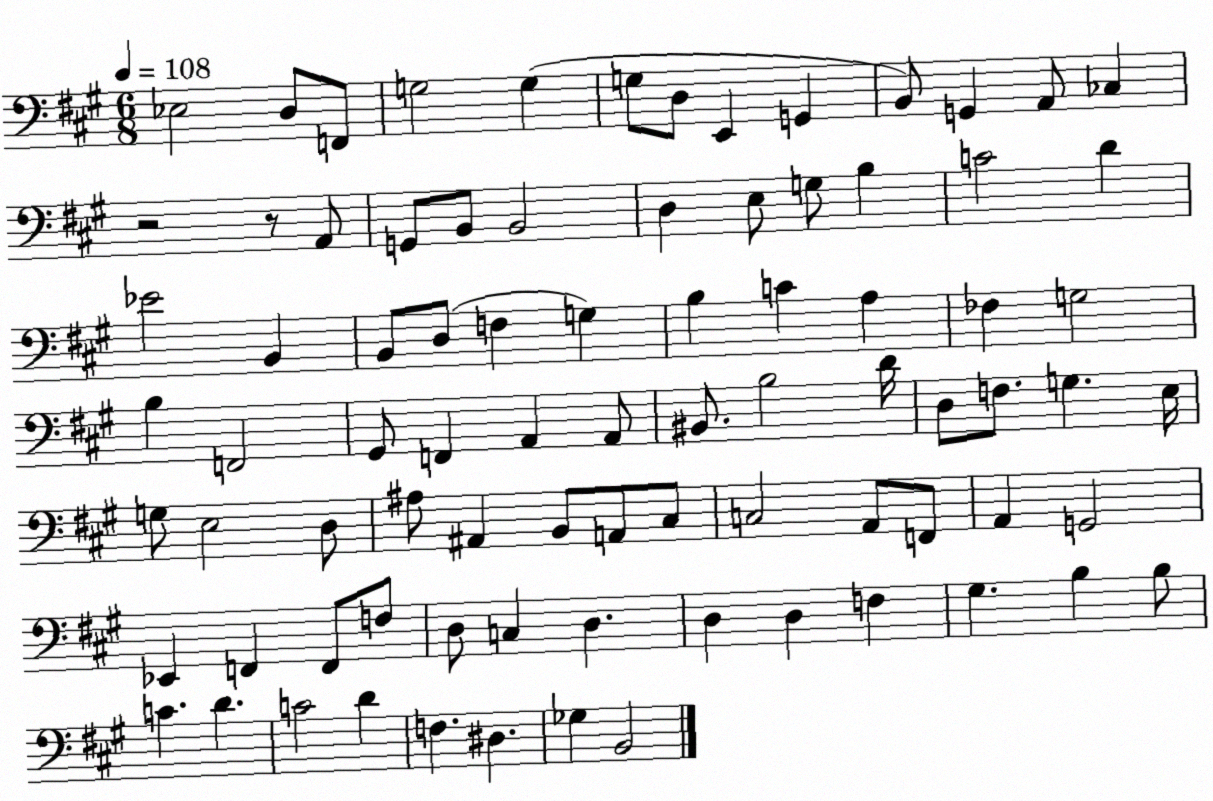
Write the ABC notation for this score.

X:1
T:
M:6/8
L:1/8
Q:1/4=108
K:A clef=bass
_E,4 D, =F,, | =G,4 (=G,2 | =G, D, E,,2 =G,,2 | B,,) =G,,2 A,, _C,2 |
z4 z A,, | =G,, B,, B,,4 | D,2 E, =G, B,2 | =C4 D2 |
_E4 B,,2 | B,, (D, =F,2 =G,2) | B,2 =C2 A,2 | _F,2 =G,4 |
B,2 =F,,4 | G,, =F,,2 A,,2 A,, | ^B,,3/2 =B,4 D/2 | D, =F,3/2 =G,3 E,/2 |
=G, E,4 D, | ^A, ^A,,2 B,, =A,, C, | =C,4 A,, =F,, | A,,2 =G,,4 |
_E,,2 =F,,2 =F,, =F, | D, =C,2 D,3 | D,2 D,2 =F,2 | G,3 B,2 B, |
=C3 D3 | =C4 D2 | =F,3 ^D,3 | _G,2 B,,4 |]